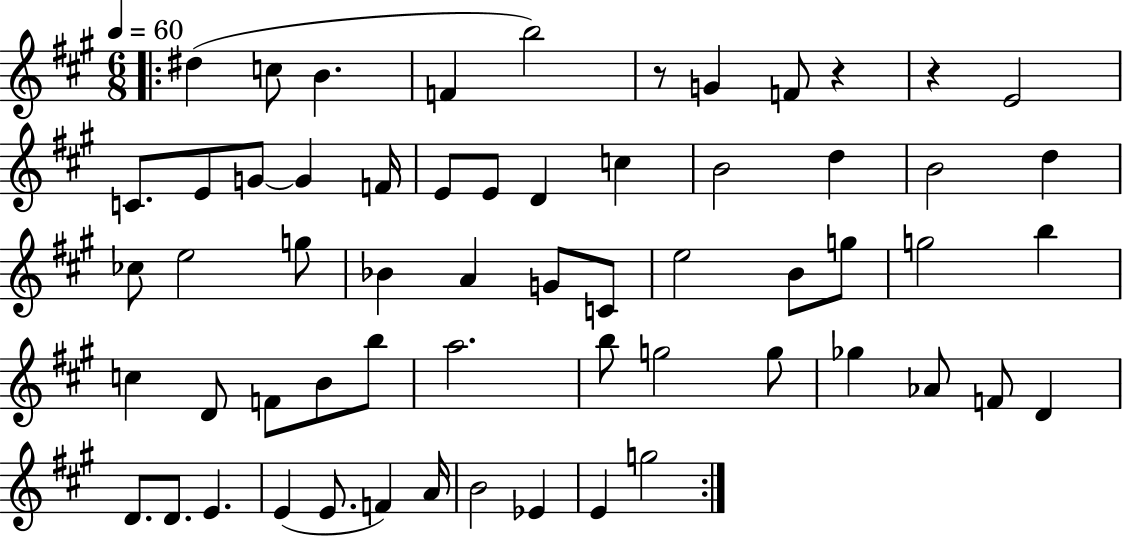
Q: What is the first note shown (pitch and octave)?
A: D#5